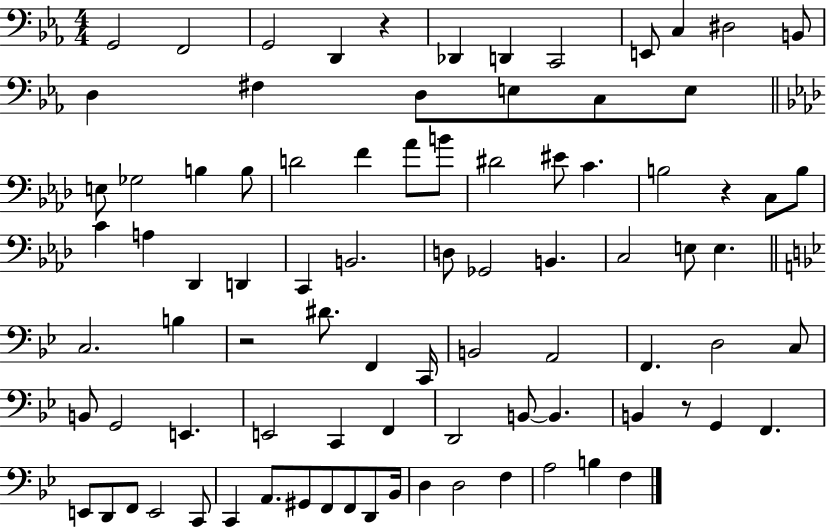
{
  \clef bass
  \numericTimeSignature
  \time 4/4
  \key ees \major
  g,2 f,2 | g,2 d,4 r4 | des,4 d,4 c,2 | e,8 c4 dis2 b,8 | \break d4 fis4 d8 e8 c8 e8 | \bar "||" \break \key f \minor e8 ges2 b4 b8 | d'2 f'4 aes'8 b'8 | dis'2 eis'8 c'4. | b2 r4 c8 b8 | \break c'4 a4 des,4 d,4 | c,4 b,2. | d8 ges,2 b,4. | c2 e8 e4. | \break \bar "||" \break \key bes \major c2. b4 | r2 dis'8. f,4 c,16 | b,2 a,2 | f,4. d2 c8 | \break b,8 g,2 e,4. | e,2 c,4 f,4 | d,2 b,8~ b,4. | b,4 r8 g,4 f,4. | \break e,8 d,8 f,8 e,2 c,8 | c,4 a,8. gis,8 f,8 f,8 d,8 bes,16 | d4 d2 f4 | a2 b4 f4 | \break \bar "|."
}